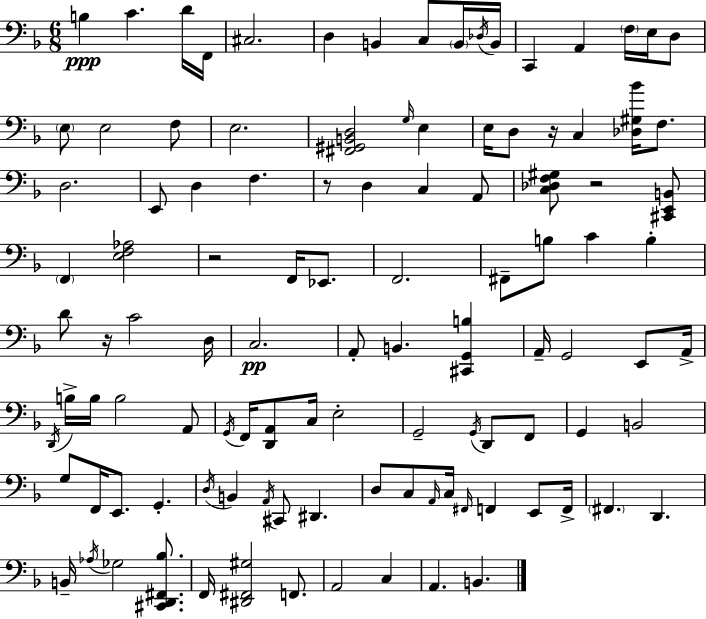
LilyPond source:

{
  \clef bass
  \numericTimeSignature
  \time 6/8
  \key f \major
  b4\ppp c'4. d'16 f,16 | cis2. | d4 b,4 c8 \parenthesize b,16 \acciaccatura { des16 } b,16 | c,4 a,4 \parenthesize f16 e16 d8 | \break \parenthesize e8 e2 f8 | e2. | <fis, gis, b, d>2 \grace { g16 } e4 | e16 d8 r16 c4 <des gis bes'>16 f8. | \break d2. | e,8 d4 f4. | r8 d4 c4 a,8 | <c des f gis>8 r2 <cis, e, b,>8 | \break \parenthesize f,4 <e f aes>2 | r2 f,16 ees,8. | f,2. | fis,8-- b8 c'4 b4-. | \break d'8 r16 c'2 d16 | c2.\pp | a,8-. b,4. <cis, g, b>4 | a,16-- g,2 e,8 a,16-> | \break \acciaccatura { d,16 } b16-> b16 b2 a,8 | \acciaccatura { g,16 } f,16 <d, a,>8 c16 e2-. | g,2-- \acciaccatura { g,16 } d,8 f,8 | g,4 b,2 | \break g8 f,16 e,8. g,4.-. | \acciaccatura { d16 } b,4 \acciaccatura { a,16 } cis,8 dis,4. | d8 c8 \grace { a,16 } c16 \grace { fis,16 } f,4 e,8 f,16-> | \parenthesize fis,4. d,4. | \break b,16-- \acciaccatura { aes16 } ges2 <cis, d, fis, bes>8. | f,16 <dis, fis, gis>2 f,8. | a,2 c4 | a,4. b,4. | \break \bar "|."
}